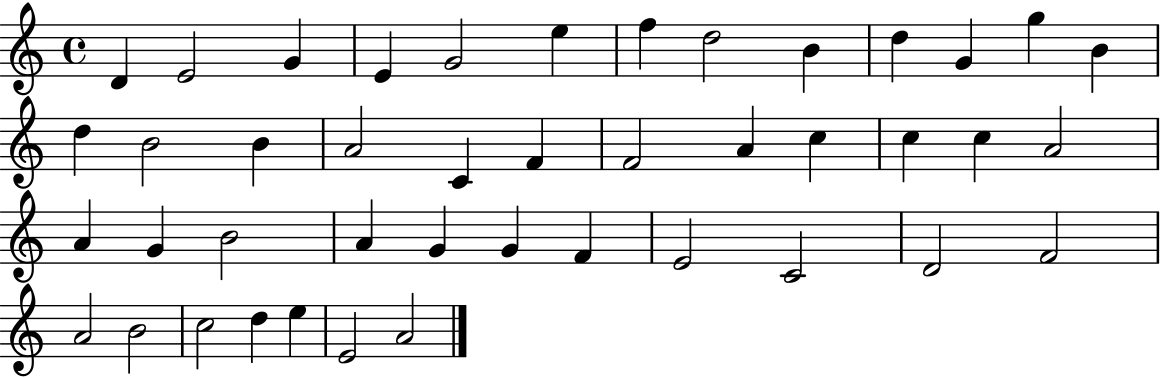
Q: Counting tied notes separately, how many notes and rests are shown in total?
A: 43